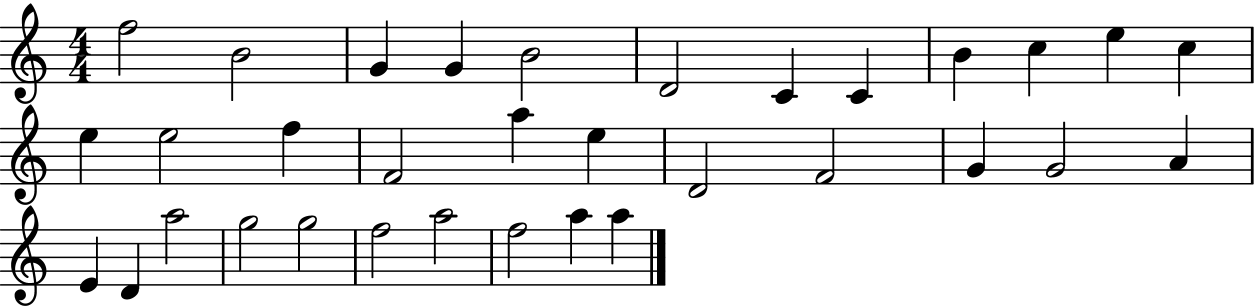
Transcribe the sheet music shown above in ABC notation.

X:1
T:
M:4/4
L:1/8
K:C
f4 B4 | G2 G2 B4 | D4 C2 C2 | B2 c2 e2 c2 |
e2 e4 f2 | F4 a2 e2 | D4 F4 | G2 G4 A2 |
E2 D2 a4 | g4 g4 | f4 a4 | f4 a2 a2 |]